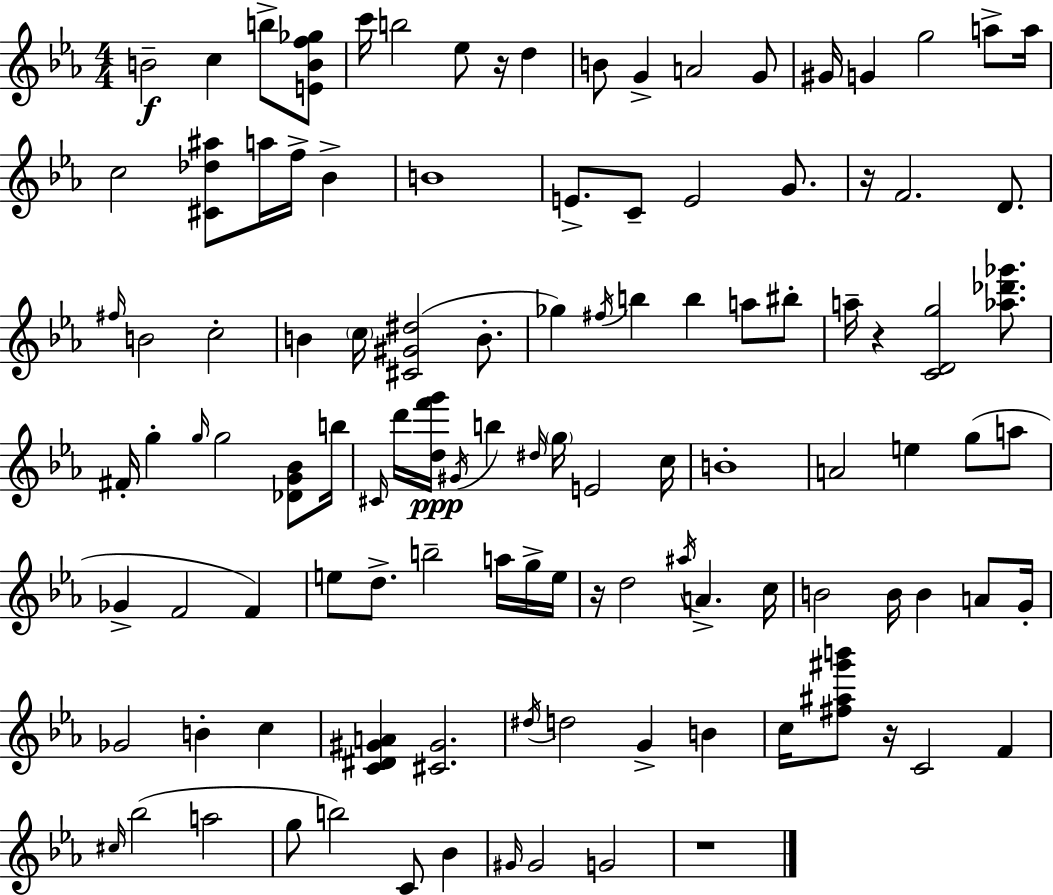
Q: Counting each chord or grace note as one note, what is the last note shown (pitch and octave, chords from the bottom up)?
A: G4